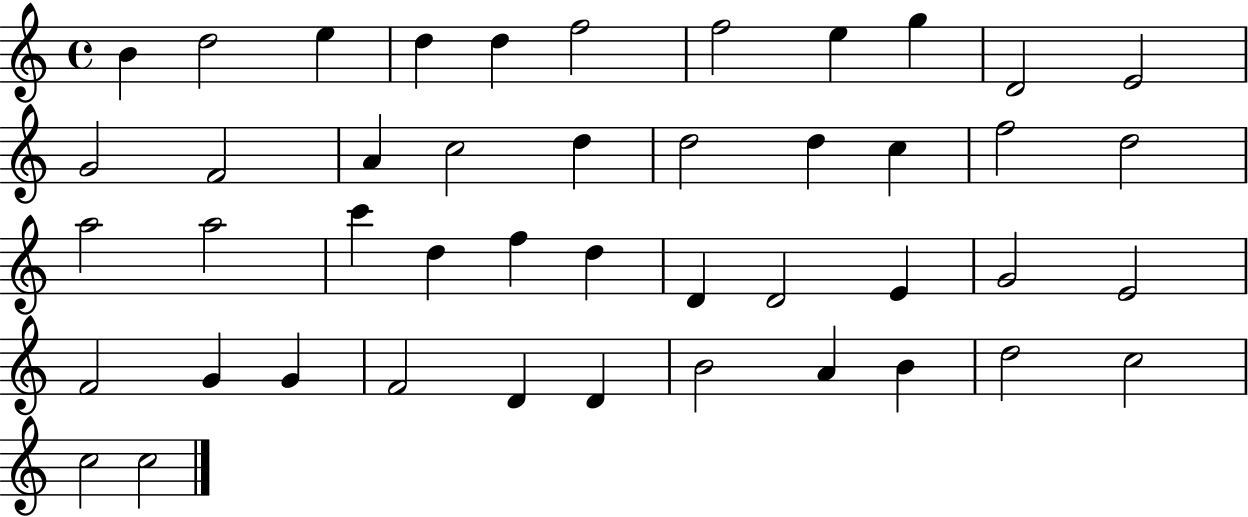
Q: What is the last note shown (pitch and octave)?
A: C5